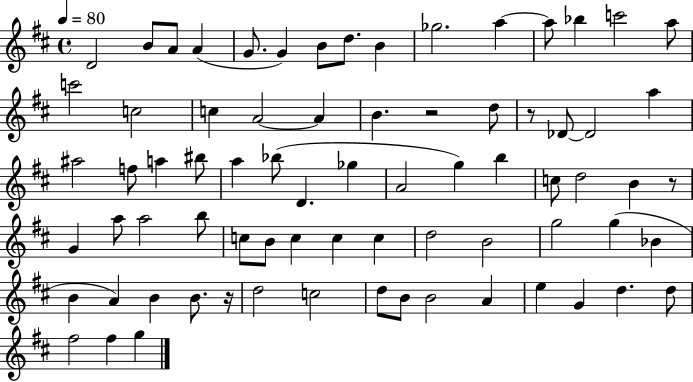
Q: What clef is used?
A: treble